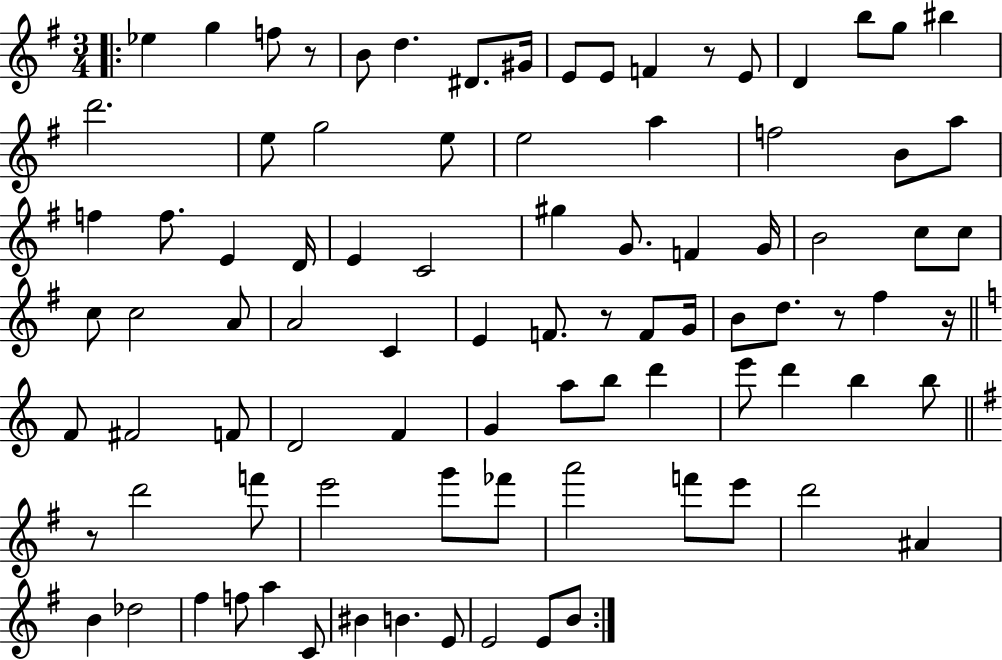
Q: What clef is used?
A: treble